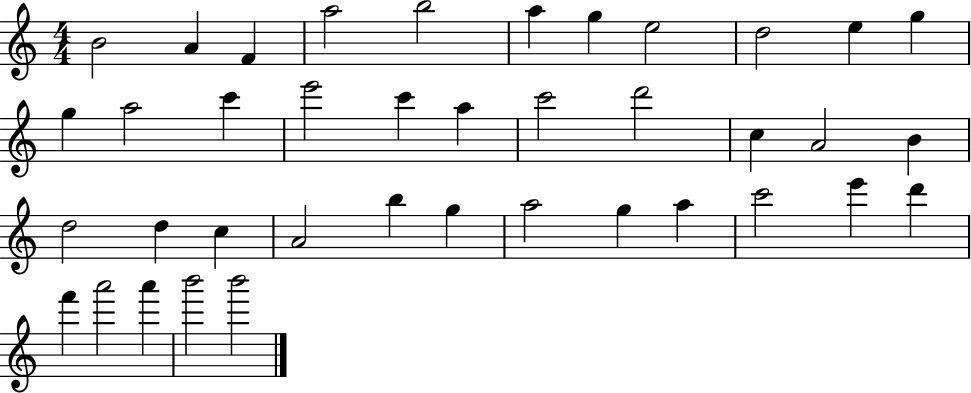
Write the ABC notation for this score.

X:1
T:
M:4/4
L:1/8
K:C
B4 A2 F2 | a4 b4 | a2 g2 e4 | d4 e2 g2 |
g2 a4 c'2 | e'4 c'2 a2 | c'4 d'4 | c2 A4 B2 |
d4 d2 c2 | A4 b2 g2 | a4 g2 a2 | c'4 e'2 d'2 |
f'2 a'4 a'2 | b'4 b'4 |]